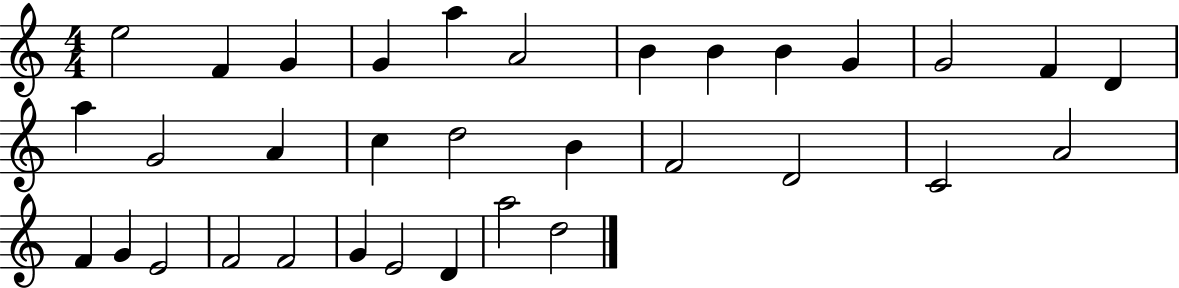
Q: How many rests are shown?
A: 0